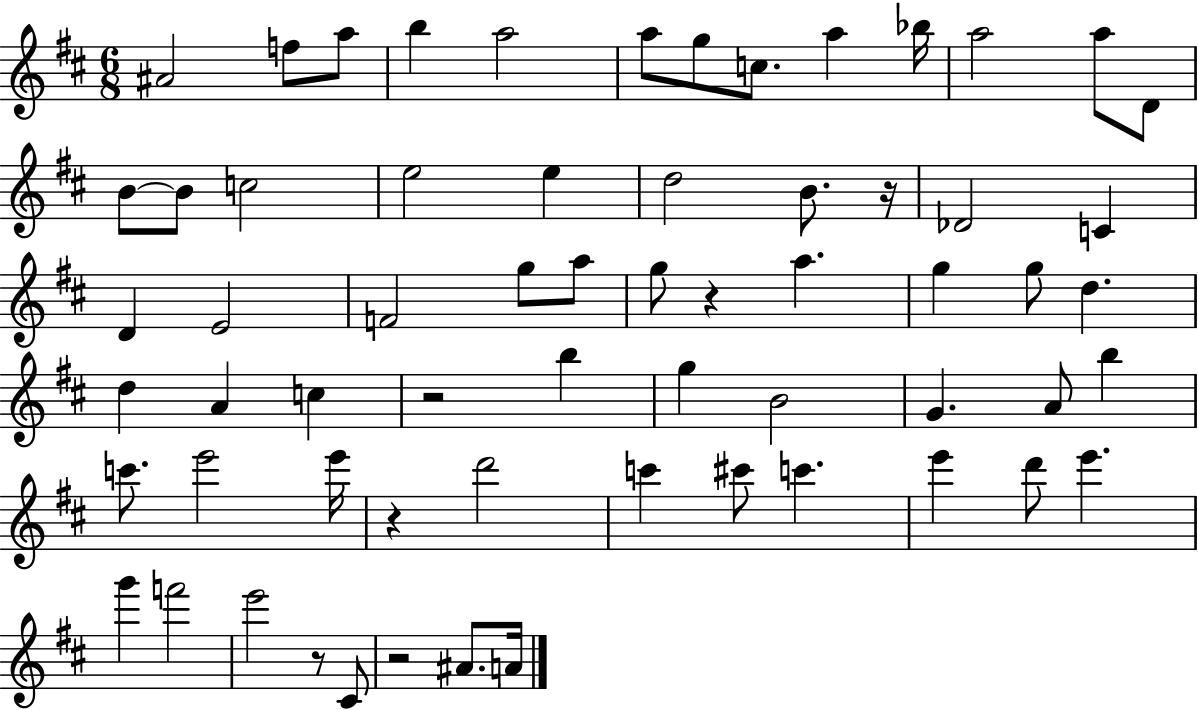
A#4/h F5/e A5/e B5/q A5/h A5/e G5/e C5/e. A5/q Bb5/s A5/h A5/e D4/e B4/e B4/e C5/h E5/h E5/q D5/h B4/e. R/s Db4/h C4/q D4/q E4/h F4/h G5/e A5/e G5/e R/q A5/q. G5/q G5/e D5/q. D5/q A4/q C5/q R/h B5/q G5/q B4/h G4/q. A4/e B5/q C6/e. E6/h E6/s R/q D6/h C6/q C#6/e C6/q. E6/q D6/e E6/q. G6/q F6/h E6/h R/e C#4/e R/h A#4/e. A4/s